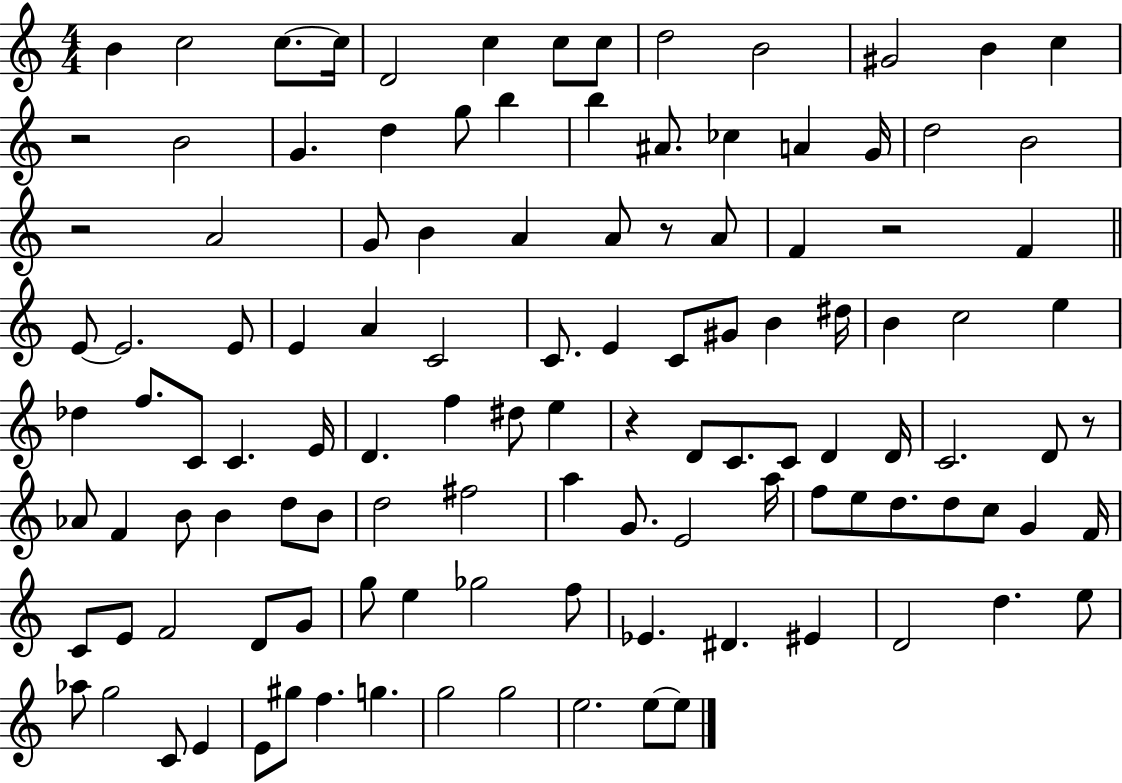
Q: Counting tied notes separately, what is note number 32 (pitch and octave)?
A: F4